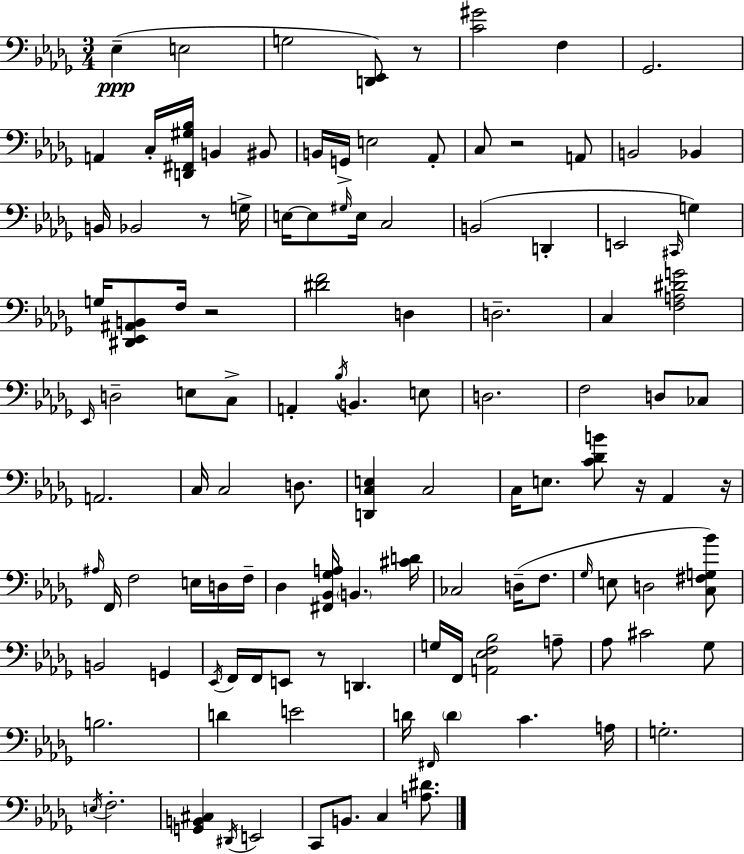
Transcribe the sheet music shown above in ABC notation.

X:1
T:
M:3/4
L:1/8
K:Bbm clef=bass
(!ppp!!tenuto!E,2 =E,4 | =G,4 [=D,,E,,]) z | [C^G]4 F,2 | G,,6 |
=A,,2 .C,/2 [=D,,^F,,^G,B,]/2 =B,,2 ^B,, | =B,,/2 !accent!=G,,/2 =E,4 .A,, | C, z4 =A,, | =B,,4 _B,,2 |
=B,,/2 _B,,4 z !accent!=G,/2 | =E,/2- =E, {^G,/2} =E,/2 C,4 | (=B,,4 .=D,,2 | =E,,4 {^C,,/2} =G,2) |
=G,/2 [^D,,E,,^A,,=B,,] F,/2 z4 | [^DF]4 =D,2 | !tenuto!=D,6 | C,2 [F,=A,^D=G]4 |
{E,,/2} !tenuto!=D,4 =E, !accent!C, | .=A,,2 {/B,/2} =B,,3 =E, | =D,6 | F,4 =D, _C, |
=A,,6 | C,/2 C,4 =D,3/2 | [=D,,C,=E,]2 C,4 | C,/2 =E,3/2 [CD=B] z/2 A,,2 z/2 |
{^A,/2} F,,/2 F,4 =E,/2 =D,/2 !tenuto!F,/2 | D,2 [^F,,B,,G,=A,]/2 =B,,3 [^C=D]/2 | _C,4 (!tenuto!=D,/2 F,3/2 | {G,/2} =E, =D,4 [C,^F,=G,B]) |
=B,,4 =G,,2 | {/E,,/2} F,,/2 F,,/2 =E,, z =D,,3 | =G,/2 F,,/2 [=A,,E,F,B,]4 !tenuto!=A, | A, ^C4 G, |
=B,6 | =D2 =E4 | =D/2 {^F,,/2} =D2 C3 =A,/2 | .=G,6 |
{/=E,/2} .F,6 | [=G,,=B,,^C,]2 {/^D,,/2} =E,,4 | C,, =B,,3/2 C,2 [=A,^D]3/2 |]